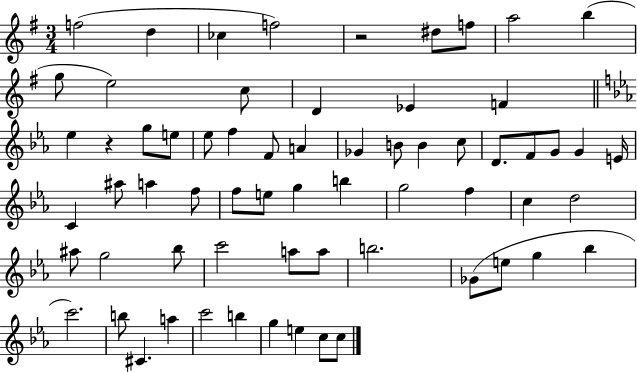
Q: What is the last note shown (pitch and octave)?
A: C5